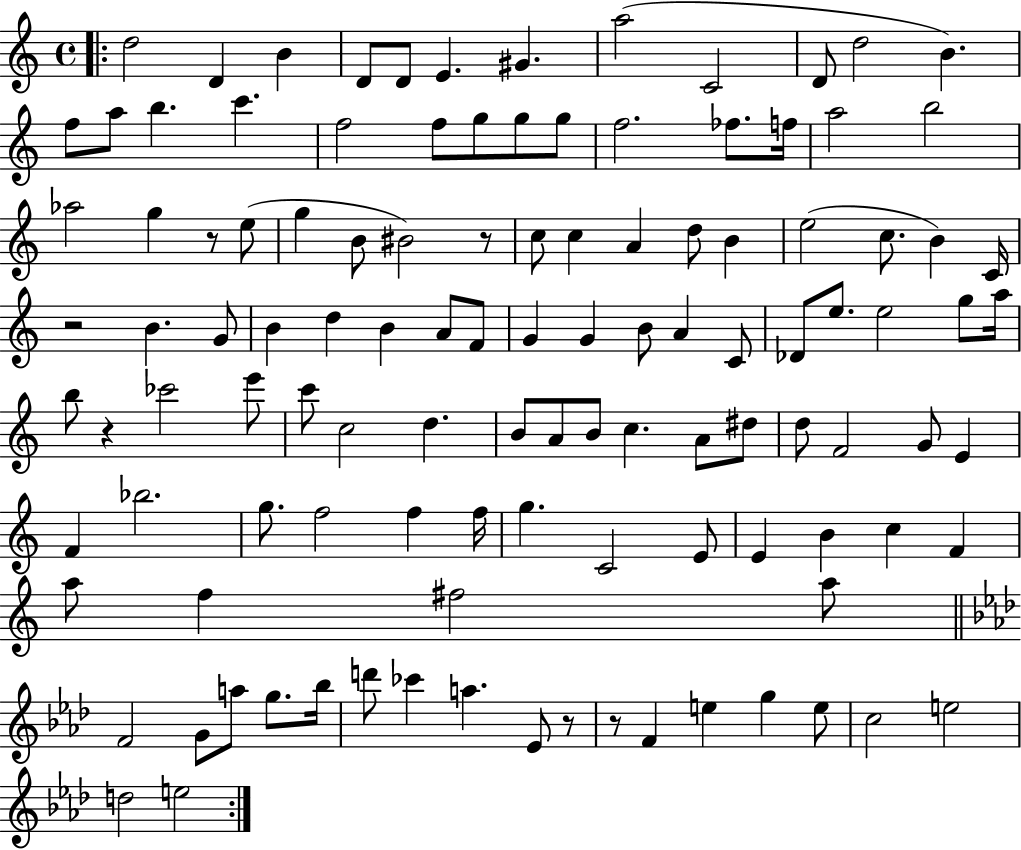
{
  \clef treble
  \time 4/4
  \defaultTimeSignature
  \key c \major
  \repeat volta 2 { \bar ".|:" d''2 d'4 b'4 | d'8 d'8 e'4. gis'4. | a''2( c'2 | d'8 d''2 b'4.) | \break f''8 a''8 b''4. c'''4. | f''2 f''8 g''8 g''8 g''8 | f''2. fes''8. f''16 | a''2 b''2 | \break aes''2 g''4 r8 e''8( | g''4 b'8 bis'2) r8 | c''8 c''4 a'4 d''8 b'4 | e''2( c''8. b'4) c'16 | \break r2 b'4. g'8 | b'4 d''4 b'4 a'8 f'8 | g'4 g'4 b'8 a'4 c'8 | des'8 e''8. e''2 g''8 a''16 | \break b''8 r4 ces'''2 e'''8 | c'''8 c''2 d''4. | b'8 a'8 b'8 c''4. a'8 dis''8 | d''8 f'2 g'8 e'4 | \break f'4 bes''2. | g''8. f''2 f''4 f''16 | g''4. c'2 e'8 | e'4 b'4 c''4 f'4 | \break a''8 f''4 fis''2 a''8 | \bar "||" \break \key aes \major f'2 g'8 a''8 g''8. bes''16 | d'''8 ces'''4 a''4. ees'8 r8 | r8 f'4 e''4 g''4 e''8 | c''2 e''2 | \break d''2 e''2 | }
}